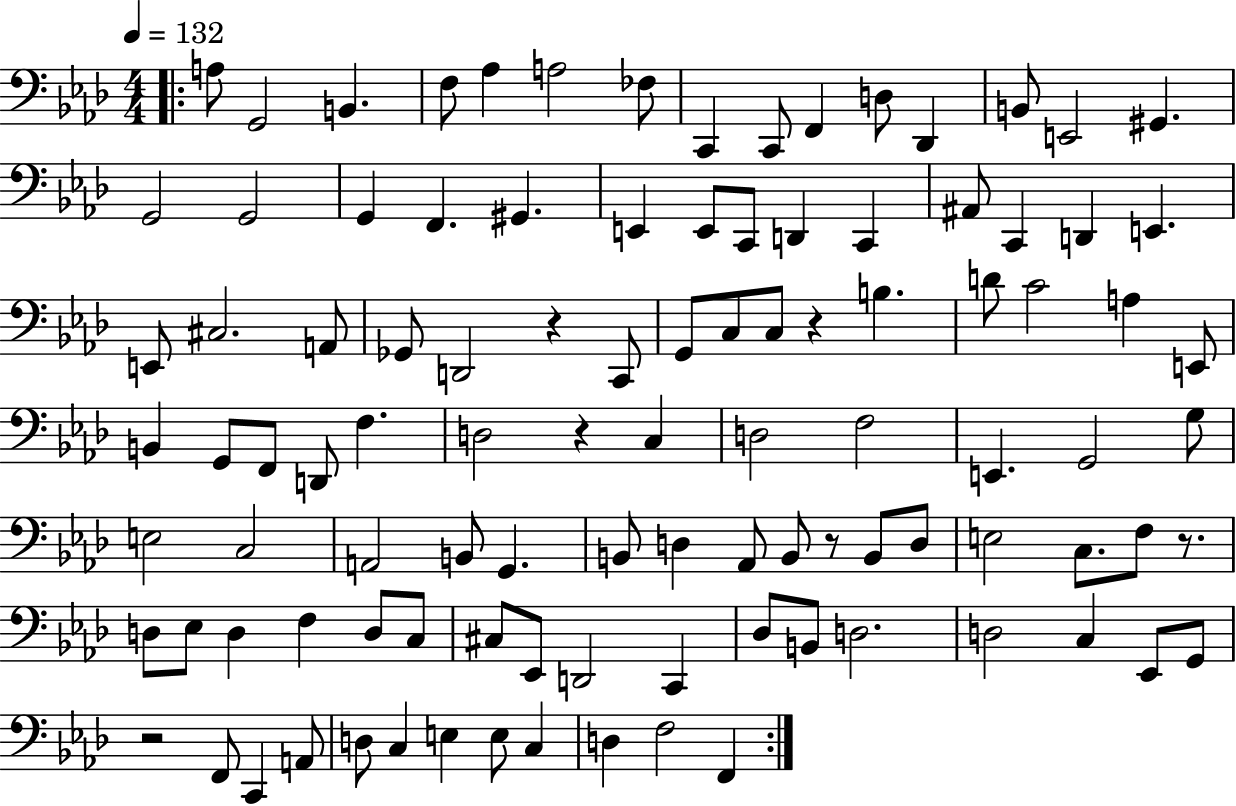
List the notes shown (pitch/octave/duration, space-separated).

A3/e G2/h B2/q. F3/e Ab3/q A3/h Fb3/e C2/q C2/e F2/q D3/e Db2/q B2/e E2/h G#2/q. G2/h G2/h G2/q F2/q. G#2/q. E2/q E2/e C2/e D2/q C2/q A#2/e C2/q D2/q E2/q. E2/e C#3/h. A2/e Gb2/e D2/h R/q C2/e G2/e C3/e C3/e R/q B3/q. D4/e C4/h A3/q E2/e B2/q G2/e F2/e D2/e F3/q. D3/h R/q C3/q D3/h F3/h E2/q. G2/h G3/e E3/h C3/h A2/h B2/e G2/q. B2/e D3/q Ab2/e B2/e R/e B2/e D3/e E3/h C3/e. F3/e R/e. D3/e Eb3/e D3/q F3/q D3/e C3/e C#3/e Eb2/e D2/h C2/q Db3/e B2/e D3/h. D3/h C3/q Eb2/e G2/e R/h F2/e C2/q A2/e D3/e C3/q E3/q E3/e C3/q D3/q F3/h F2/q